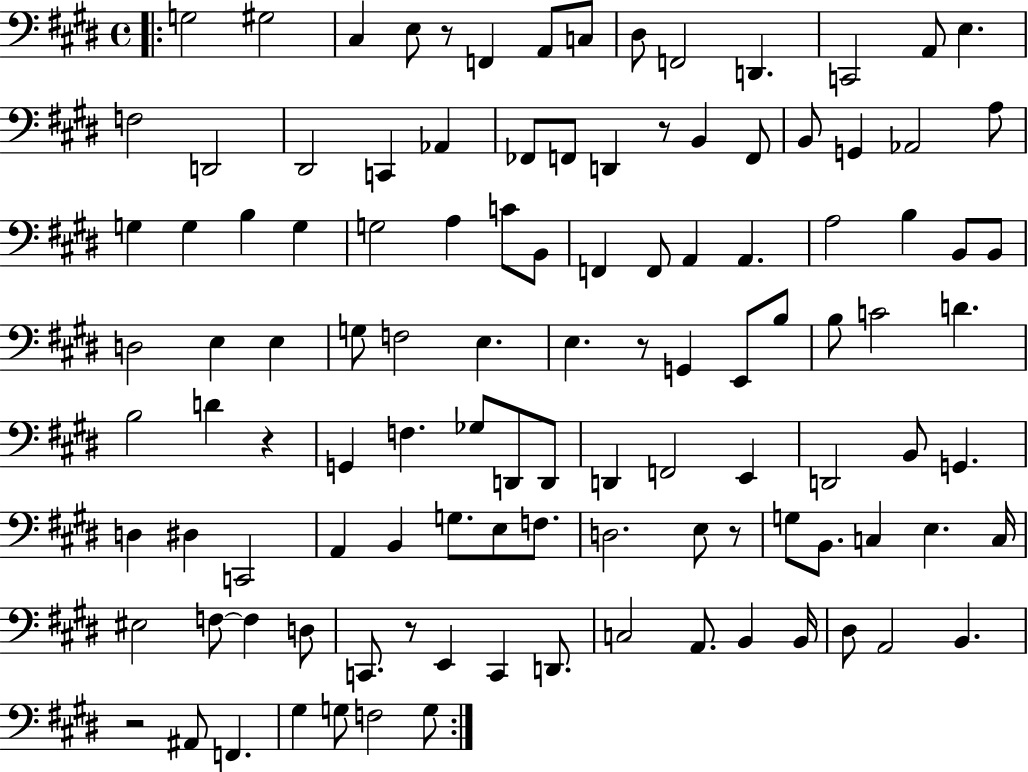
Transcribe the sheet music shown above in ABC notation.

X:1
T:
M:C
L:1/8
K:E clef=bass
|: =G,4 ^G,4 | C,2 E, z =F,,2 A,, =C, | D, =F,,4 =D,,3 | =C,,4 A,, E,3 |
=F,4 =D,,4 | D,,4 =C,,2 _A,,2 | _F,, =F,, =D,,2 z B,,2 =F,, | B,, =G,,2 _A,,4 =A, |
=G,2 =G,2 B,2 =G,2 | =G,4 A,2 =C B,, | =F,,2 =F,, A,,2 A,,3 | A,4 B,2 B,, B,, |
=D,4 E,2 E,2 | =G, =F,4 E,3 | E,3 z =G,,2 E,, B, | B, =C4 =D3 |
B,4 =D2 z2 | =G,,2 =F,3 _G, =D,, =D,, | =D,,2 =F,,4 E,,2 | =D,,4 B,, =G,,3 |
=D,2 ^D,2 =C,,4 | A,,2 B,,2 =G,3/2 E, =F,3/2 | =D,6 E, z | =G, B,,3/2 =C,2 E,3 =C,/2 |
^E,4 =F,- =F,2 =D, | =C,,3/2 z E,,2 =C,,2 =D,,3/2 | =C,4 A,,3/2 B,,2 B,,/2 | D, A,,4 B,,3 |
z4 ^A,, =F,,3 | G,2 =G, =F,4 =G, :|